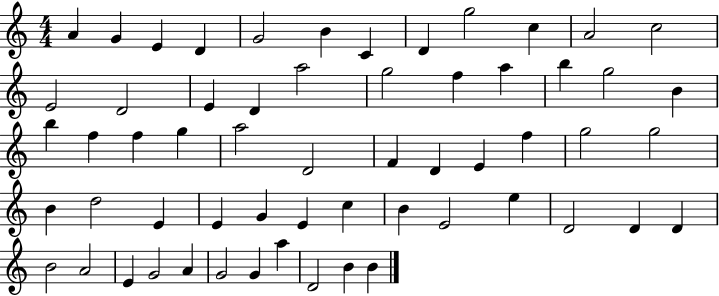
{
  \clef treble
  \numericTimeSignature
  \time 4/4
  \key c \major
  a'4 g'4 e'4 d'4 | g'2 b'4 c'4 | d'4 g''2 c''4 | a'2 c''2 | \break e'2 d'2 | e'4 d'4 a''2 | g''2 f''4 a''4 | b''4 g''2 b'4 | \break b''4 f''4 f''4 g''4 | a''2 d'2 | f'4 d'4 e'4 f''4 | g''2 g''2 | \break b'4 d''2 e'4 | e'4 g'4 e'4 c''4 | b'4 e'2 e''4 | d'2 d'4 d'4 | \break b'2 a'2 | e'4 g'2 a'4 | g'2 g'4 a''4 | d'2 b'4 b'4 | \break \bar "|."
}